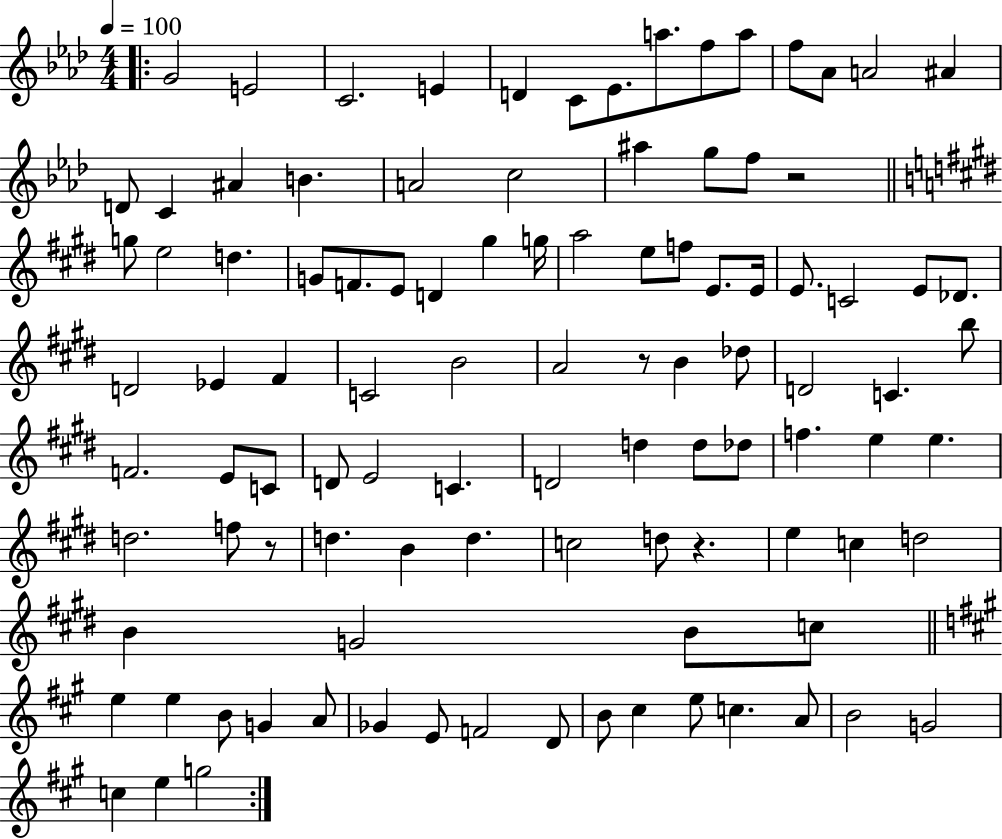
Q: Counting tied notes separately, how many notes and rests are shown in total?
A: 102